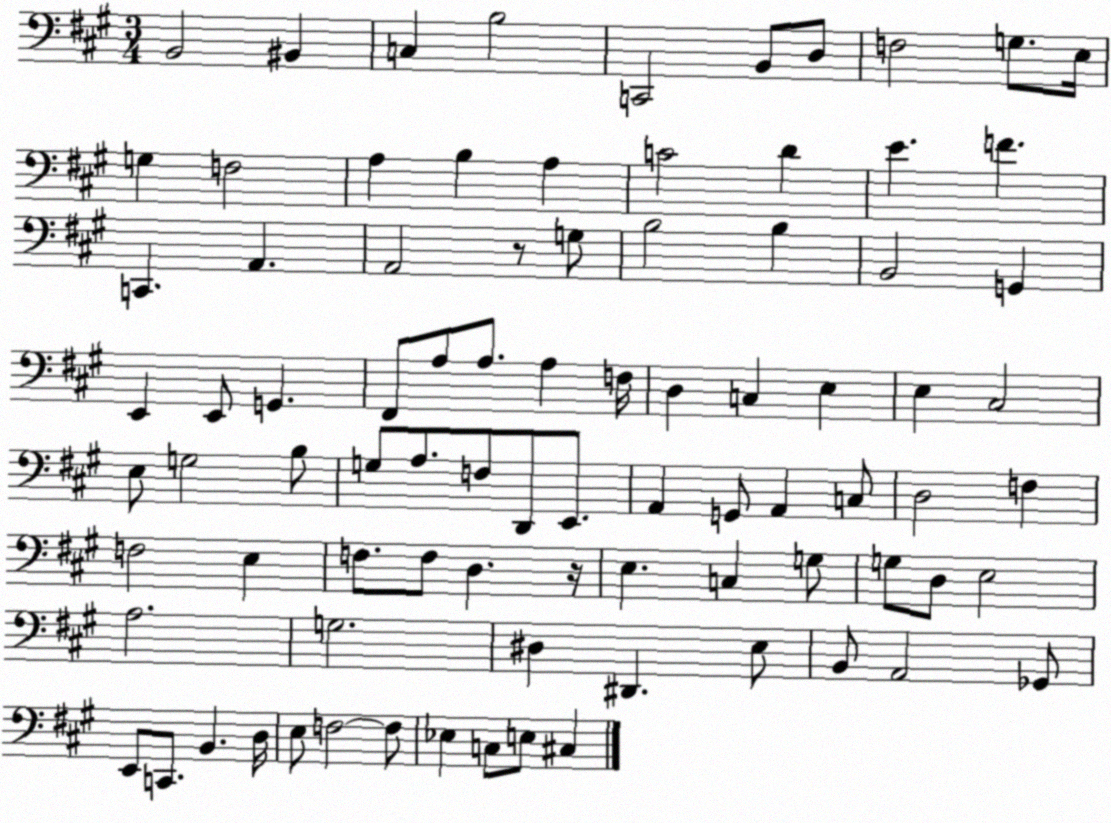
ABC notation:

X:1
T:
M:3/4
L:1/8
K:A clef=bass
B,,4 ^B,,2 | =C,2 B,4 | =C,,4 B,, D, | =F,4 =G,3/2 E,/2 |
=G,2 =F,4 | A,2 B,2 A,2 | =C4 D2 | E3 =F3 |
=C,,3 A,,3 | A,,4 z =G, | B,4 B,2 | B,,4 =G,,2 |
E,,2 E,, =G,,3 | F,, A, A,3/2 A,2 =F,/2 | D,2 =C,2 E,2 | E,2 C,4 |
E, =G,4 B, | =G, A,3/2 =F, D,, E,,3/2 | A,,2 =G,, A,,2 =C, | D,4 =F,2 |
=F,4 E,2 | =F,3/2 =F, D,3 z/2 | E,3 =C,2 =G, | =G, D, E,4 |
A,6 | =G,6 | ^D,2 ^D,,3 E, | B,, A,,4 _G,, |
E,, =C,,3/2 B,,3 D,/2 | E, =F,4- =F, | _E,2 =C, =E, ^C,2 |]